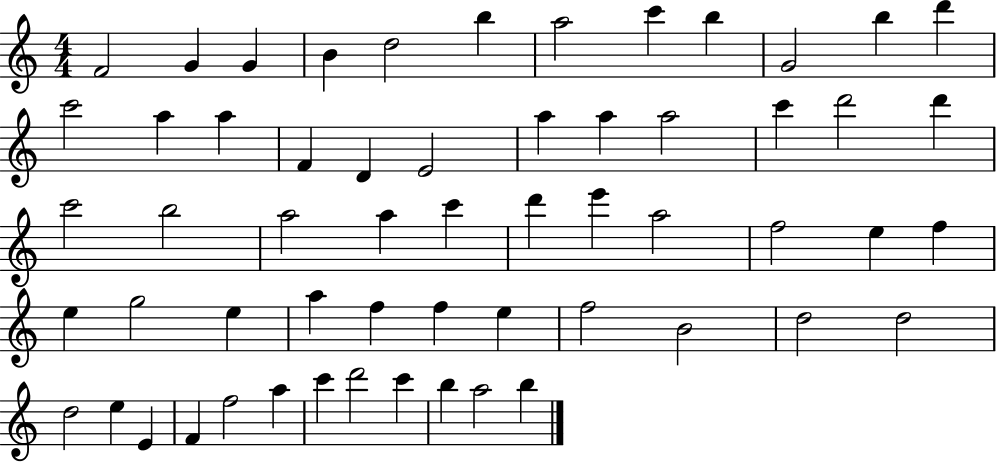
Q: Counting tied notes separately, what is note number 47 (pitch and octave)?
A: D5